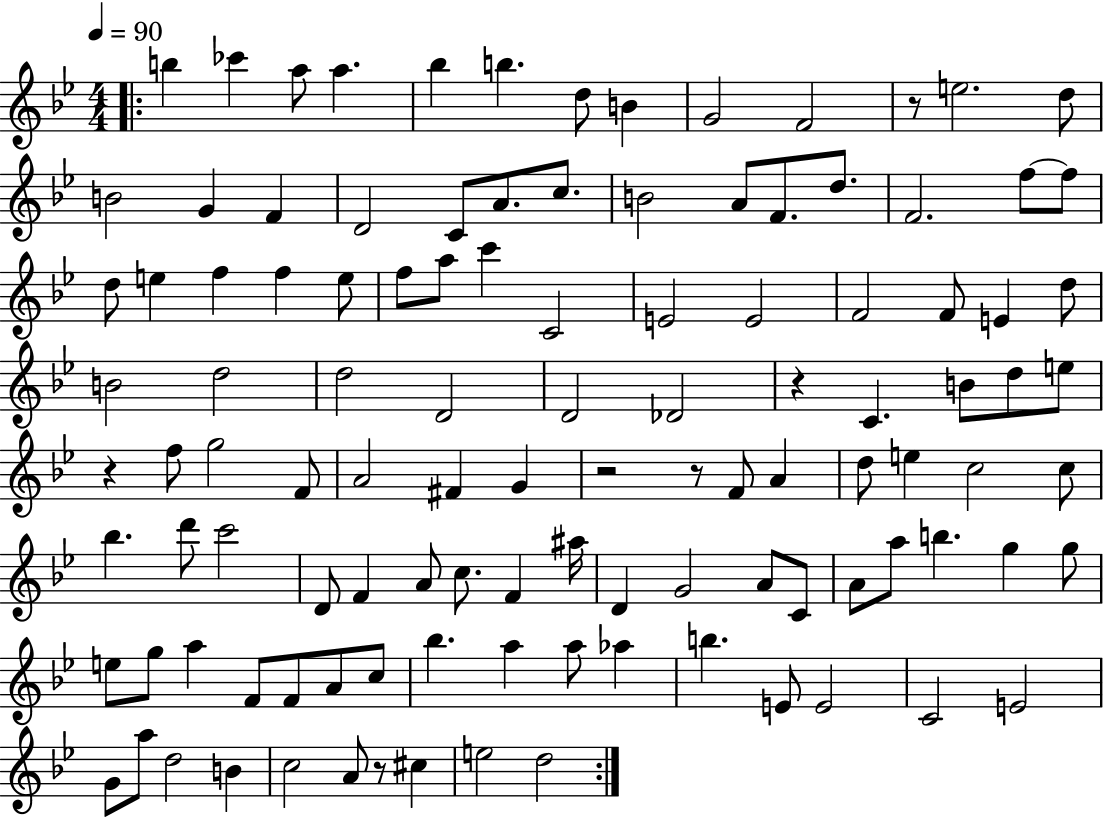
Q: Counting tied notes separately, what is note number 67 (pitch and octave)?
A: D4